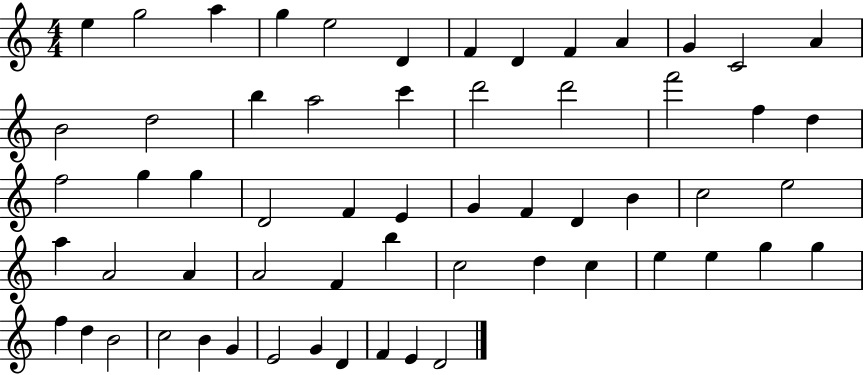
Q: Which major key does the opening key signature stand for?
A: C major